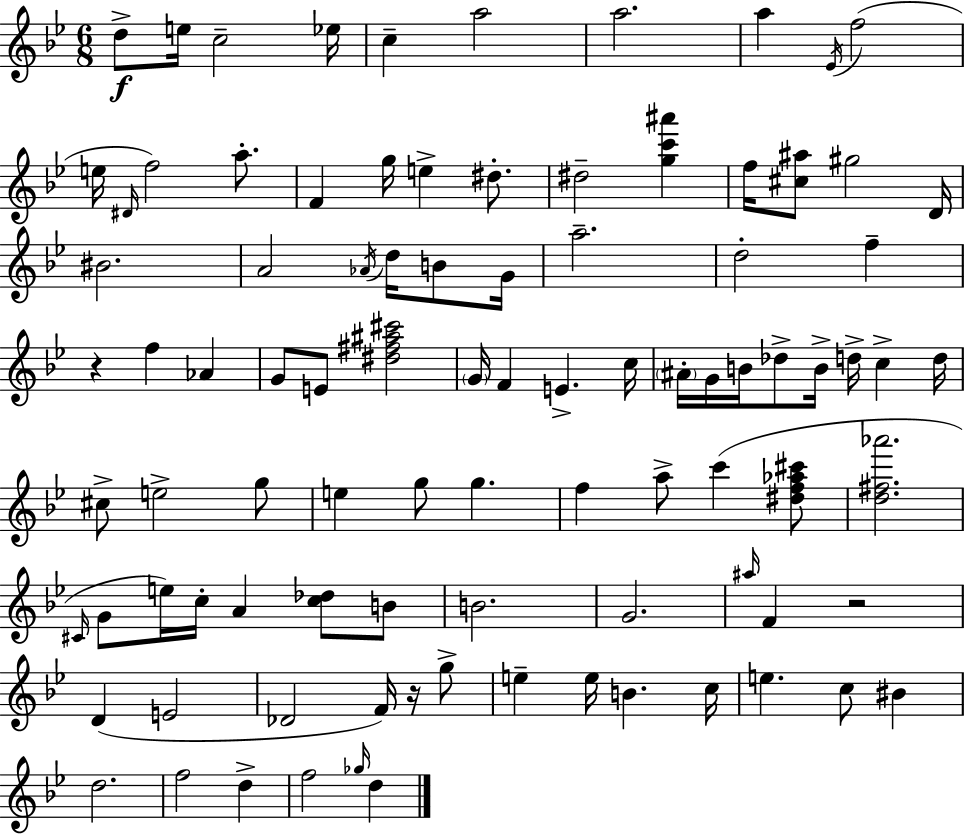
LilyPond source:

{
  \clef treble
  \numericTimeSignature
  \time 6/8
  \key bes \major
  d''8->\f e''16 c''2-- ees''16 | c''4-- a''2 | a''2. | a''4 \acciaccatura { ees'16 } f''2( | \break e''16 \grace { dis'16 } f''2) a''8.-. | f'4 g''16 e''4-> dis''8.-. | dis''2-- <g'' c''' ais'''>4 | f''16 <cis'' ais''>8 gis''2 d'16 | \break bis'2. | a'2 \acciaccatura { aes'16 } d''16 b'8 g'16 | a''2.-- | d''2-. f''4-- | \break r4 f''4 aes'4 | g'8 e'8 <dis'' fis'' ais'' cis'''>2 | \parenthesize g'16 f'4 e'4.-> c''16 | \parenthesize ais'16-. g'16 b'16 des''8-> b'16-> d''16-> c''4-> d''16 | \break cis''8-> e''2-> g''8 | e''4 g''8 g''4. | f''4 a''8-> c'''4( <dis'' f'' aes'' cis'''>8 | <d'' fis'' aes'''>2. | \break \grace { cis'16 } g'8 e''16) c''16-. a'4 <c'' des''>8 b'8 | b'2. | g'2. | \grace { ais''16 } f'4 r2 | \break d'4( e'2 | des'2 f'16) r16 g''8-> | e''4-- e''16 b'4. c''16 | e''4. c''8 bis'4 | \break d''2. | f''2 d''4-> | f''2 \grace { ges''16 } d''4 | \bar "|."
}